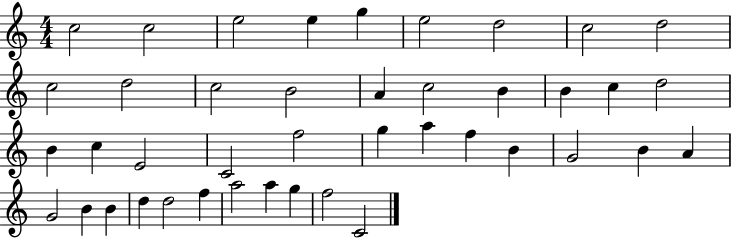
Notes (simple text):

C5/h C5/h E5/h E5/q G5/q E5/h D5/h C5/h D5/h C5/h D5/h C5/h B4/h A4/q C5/h B4/q B4/q C5/q D5/h B4/q C5/q E4/h C4/h F5/h G5/q A5/q F5/q B4/q G4/h B4/q A4/q G4/h B4/q B4/q D5/q D5/h F5/q A5/h A5/q G5/q F5/h C4/h